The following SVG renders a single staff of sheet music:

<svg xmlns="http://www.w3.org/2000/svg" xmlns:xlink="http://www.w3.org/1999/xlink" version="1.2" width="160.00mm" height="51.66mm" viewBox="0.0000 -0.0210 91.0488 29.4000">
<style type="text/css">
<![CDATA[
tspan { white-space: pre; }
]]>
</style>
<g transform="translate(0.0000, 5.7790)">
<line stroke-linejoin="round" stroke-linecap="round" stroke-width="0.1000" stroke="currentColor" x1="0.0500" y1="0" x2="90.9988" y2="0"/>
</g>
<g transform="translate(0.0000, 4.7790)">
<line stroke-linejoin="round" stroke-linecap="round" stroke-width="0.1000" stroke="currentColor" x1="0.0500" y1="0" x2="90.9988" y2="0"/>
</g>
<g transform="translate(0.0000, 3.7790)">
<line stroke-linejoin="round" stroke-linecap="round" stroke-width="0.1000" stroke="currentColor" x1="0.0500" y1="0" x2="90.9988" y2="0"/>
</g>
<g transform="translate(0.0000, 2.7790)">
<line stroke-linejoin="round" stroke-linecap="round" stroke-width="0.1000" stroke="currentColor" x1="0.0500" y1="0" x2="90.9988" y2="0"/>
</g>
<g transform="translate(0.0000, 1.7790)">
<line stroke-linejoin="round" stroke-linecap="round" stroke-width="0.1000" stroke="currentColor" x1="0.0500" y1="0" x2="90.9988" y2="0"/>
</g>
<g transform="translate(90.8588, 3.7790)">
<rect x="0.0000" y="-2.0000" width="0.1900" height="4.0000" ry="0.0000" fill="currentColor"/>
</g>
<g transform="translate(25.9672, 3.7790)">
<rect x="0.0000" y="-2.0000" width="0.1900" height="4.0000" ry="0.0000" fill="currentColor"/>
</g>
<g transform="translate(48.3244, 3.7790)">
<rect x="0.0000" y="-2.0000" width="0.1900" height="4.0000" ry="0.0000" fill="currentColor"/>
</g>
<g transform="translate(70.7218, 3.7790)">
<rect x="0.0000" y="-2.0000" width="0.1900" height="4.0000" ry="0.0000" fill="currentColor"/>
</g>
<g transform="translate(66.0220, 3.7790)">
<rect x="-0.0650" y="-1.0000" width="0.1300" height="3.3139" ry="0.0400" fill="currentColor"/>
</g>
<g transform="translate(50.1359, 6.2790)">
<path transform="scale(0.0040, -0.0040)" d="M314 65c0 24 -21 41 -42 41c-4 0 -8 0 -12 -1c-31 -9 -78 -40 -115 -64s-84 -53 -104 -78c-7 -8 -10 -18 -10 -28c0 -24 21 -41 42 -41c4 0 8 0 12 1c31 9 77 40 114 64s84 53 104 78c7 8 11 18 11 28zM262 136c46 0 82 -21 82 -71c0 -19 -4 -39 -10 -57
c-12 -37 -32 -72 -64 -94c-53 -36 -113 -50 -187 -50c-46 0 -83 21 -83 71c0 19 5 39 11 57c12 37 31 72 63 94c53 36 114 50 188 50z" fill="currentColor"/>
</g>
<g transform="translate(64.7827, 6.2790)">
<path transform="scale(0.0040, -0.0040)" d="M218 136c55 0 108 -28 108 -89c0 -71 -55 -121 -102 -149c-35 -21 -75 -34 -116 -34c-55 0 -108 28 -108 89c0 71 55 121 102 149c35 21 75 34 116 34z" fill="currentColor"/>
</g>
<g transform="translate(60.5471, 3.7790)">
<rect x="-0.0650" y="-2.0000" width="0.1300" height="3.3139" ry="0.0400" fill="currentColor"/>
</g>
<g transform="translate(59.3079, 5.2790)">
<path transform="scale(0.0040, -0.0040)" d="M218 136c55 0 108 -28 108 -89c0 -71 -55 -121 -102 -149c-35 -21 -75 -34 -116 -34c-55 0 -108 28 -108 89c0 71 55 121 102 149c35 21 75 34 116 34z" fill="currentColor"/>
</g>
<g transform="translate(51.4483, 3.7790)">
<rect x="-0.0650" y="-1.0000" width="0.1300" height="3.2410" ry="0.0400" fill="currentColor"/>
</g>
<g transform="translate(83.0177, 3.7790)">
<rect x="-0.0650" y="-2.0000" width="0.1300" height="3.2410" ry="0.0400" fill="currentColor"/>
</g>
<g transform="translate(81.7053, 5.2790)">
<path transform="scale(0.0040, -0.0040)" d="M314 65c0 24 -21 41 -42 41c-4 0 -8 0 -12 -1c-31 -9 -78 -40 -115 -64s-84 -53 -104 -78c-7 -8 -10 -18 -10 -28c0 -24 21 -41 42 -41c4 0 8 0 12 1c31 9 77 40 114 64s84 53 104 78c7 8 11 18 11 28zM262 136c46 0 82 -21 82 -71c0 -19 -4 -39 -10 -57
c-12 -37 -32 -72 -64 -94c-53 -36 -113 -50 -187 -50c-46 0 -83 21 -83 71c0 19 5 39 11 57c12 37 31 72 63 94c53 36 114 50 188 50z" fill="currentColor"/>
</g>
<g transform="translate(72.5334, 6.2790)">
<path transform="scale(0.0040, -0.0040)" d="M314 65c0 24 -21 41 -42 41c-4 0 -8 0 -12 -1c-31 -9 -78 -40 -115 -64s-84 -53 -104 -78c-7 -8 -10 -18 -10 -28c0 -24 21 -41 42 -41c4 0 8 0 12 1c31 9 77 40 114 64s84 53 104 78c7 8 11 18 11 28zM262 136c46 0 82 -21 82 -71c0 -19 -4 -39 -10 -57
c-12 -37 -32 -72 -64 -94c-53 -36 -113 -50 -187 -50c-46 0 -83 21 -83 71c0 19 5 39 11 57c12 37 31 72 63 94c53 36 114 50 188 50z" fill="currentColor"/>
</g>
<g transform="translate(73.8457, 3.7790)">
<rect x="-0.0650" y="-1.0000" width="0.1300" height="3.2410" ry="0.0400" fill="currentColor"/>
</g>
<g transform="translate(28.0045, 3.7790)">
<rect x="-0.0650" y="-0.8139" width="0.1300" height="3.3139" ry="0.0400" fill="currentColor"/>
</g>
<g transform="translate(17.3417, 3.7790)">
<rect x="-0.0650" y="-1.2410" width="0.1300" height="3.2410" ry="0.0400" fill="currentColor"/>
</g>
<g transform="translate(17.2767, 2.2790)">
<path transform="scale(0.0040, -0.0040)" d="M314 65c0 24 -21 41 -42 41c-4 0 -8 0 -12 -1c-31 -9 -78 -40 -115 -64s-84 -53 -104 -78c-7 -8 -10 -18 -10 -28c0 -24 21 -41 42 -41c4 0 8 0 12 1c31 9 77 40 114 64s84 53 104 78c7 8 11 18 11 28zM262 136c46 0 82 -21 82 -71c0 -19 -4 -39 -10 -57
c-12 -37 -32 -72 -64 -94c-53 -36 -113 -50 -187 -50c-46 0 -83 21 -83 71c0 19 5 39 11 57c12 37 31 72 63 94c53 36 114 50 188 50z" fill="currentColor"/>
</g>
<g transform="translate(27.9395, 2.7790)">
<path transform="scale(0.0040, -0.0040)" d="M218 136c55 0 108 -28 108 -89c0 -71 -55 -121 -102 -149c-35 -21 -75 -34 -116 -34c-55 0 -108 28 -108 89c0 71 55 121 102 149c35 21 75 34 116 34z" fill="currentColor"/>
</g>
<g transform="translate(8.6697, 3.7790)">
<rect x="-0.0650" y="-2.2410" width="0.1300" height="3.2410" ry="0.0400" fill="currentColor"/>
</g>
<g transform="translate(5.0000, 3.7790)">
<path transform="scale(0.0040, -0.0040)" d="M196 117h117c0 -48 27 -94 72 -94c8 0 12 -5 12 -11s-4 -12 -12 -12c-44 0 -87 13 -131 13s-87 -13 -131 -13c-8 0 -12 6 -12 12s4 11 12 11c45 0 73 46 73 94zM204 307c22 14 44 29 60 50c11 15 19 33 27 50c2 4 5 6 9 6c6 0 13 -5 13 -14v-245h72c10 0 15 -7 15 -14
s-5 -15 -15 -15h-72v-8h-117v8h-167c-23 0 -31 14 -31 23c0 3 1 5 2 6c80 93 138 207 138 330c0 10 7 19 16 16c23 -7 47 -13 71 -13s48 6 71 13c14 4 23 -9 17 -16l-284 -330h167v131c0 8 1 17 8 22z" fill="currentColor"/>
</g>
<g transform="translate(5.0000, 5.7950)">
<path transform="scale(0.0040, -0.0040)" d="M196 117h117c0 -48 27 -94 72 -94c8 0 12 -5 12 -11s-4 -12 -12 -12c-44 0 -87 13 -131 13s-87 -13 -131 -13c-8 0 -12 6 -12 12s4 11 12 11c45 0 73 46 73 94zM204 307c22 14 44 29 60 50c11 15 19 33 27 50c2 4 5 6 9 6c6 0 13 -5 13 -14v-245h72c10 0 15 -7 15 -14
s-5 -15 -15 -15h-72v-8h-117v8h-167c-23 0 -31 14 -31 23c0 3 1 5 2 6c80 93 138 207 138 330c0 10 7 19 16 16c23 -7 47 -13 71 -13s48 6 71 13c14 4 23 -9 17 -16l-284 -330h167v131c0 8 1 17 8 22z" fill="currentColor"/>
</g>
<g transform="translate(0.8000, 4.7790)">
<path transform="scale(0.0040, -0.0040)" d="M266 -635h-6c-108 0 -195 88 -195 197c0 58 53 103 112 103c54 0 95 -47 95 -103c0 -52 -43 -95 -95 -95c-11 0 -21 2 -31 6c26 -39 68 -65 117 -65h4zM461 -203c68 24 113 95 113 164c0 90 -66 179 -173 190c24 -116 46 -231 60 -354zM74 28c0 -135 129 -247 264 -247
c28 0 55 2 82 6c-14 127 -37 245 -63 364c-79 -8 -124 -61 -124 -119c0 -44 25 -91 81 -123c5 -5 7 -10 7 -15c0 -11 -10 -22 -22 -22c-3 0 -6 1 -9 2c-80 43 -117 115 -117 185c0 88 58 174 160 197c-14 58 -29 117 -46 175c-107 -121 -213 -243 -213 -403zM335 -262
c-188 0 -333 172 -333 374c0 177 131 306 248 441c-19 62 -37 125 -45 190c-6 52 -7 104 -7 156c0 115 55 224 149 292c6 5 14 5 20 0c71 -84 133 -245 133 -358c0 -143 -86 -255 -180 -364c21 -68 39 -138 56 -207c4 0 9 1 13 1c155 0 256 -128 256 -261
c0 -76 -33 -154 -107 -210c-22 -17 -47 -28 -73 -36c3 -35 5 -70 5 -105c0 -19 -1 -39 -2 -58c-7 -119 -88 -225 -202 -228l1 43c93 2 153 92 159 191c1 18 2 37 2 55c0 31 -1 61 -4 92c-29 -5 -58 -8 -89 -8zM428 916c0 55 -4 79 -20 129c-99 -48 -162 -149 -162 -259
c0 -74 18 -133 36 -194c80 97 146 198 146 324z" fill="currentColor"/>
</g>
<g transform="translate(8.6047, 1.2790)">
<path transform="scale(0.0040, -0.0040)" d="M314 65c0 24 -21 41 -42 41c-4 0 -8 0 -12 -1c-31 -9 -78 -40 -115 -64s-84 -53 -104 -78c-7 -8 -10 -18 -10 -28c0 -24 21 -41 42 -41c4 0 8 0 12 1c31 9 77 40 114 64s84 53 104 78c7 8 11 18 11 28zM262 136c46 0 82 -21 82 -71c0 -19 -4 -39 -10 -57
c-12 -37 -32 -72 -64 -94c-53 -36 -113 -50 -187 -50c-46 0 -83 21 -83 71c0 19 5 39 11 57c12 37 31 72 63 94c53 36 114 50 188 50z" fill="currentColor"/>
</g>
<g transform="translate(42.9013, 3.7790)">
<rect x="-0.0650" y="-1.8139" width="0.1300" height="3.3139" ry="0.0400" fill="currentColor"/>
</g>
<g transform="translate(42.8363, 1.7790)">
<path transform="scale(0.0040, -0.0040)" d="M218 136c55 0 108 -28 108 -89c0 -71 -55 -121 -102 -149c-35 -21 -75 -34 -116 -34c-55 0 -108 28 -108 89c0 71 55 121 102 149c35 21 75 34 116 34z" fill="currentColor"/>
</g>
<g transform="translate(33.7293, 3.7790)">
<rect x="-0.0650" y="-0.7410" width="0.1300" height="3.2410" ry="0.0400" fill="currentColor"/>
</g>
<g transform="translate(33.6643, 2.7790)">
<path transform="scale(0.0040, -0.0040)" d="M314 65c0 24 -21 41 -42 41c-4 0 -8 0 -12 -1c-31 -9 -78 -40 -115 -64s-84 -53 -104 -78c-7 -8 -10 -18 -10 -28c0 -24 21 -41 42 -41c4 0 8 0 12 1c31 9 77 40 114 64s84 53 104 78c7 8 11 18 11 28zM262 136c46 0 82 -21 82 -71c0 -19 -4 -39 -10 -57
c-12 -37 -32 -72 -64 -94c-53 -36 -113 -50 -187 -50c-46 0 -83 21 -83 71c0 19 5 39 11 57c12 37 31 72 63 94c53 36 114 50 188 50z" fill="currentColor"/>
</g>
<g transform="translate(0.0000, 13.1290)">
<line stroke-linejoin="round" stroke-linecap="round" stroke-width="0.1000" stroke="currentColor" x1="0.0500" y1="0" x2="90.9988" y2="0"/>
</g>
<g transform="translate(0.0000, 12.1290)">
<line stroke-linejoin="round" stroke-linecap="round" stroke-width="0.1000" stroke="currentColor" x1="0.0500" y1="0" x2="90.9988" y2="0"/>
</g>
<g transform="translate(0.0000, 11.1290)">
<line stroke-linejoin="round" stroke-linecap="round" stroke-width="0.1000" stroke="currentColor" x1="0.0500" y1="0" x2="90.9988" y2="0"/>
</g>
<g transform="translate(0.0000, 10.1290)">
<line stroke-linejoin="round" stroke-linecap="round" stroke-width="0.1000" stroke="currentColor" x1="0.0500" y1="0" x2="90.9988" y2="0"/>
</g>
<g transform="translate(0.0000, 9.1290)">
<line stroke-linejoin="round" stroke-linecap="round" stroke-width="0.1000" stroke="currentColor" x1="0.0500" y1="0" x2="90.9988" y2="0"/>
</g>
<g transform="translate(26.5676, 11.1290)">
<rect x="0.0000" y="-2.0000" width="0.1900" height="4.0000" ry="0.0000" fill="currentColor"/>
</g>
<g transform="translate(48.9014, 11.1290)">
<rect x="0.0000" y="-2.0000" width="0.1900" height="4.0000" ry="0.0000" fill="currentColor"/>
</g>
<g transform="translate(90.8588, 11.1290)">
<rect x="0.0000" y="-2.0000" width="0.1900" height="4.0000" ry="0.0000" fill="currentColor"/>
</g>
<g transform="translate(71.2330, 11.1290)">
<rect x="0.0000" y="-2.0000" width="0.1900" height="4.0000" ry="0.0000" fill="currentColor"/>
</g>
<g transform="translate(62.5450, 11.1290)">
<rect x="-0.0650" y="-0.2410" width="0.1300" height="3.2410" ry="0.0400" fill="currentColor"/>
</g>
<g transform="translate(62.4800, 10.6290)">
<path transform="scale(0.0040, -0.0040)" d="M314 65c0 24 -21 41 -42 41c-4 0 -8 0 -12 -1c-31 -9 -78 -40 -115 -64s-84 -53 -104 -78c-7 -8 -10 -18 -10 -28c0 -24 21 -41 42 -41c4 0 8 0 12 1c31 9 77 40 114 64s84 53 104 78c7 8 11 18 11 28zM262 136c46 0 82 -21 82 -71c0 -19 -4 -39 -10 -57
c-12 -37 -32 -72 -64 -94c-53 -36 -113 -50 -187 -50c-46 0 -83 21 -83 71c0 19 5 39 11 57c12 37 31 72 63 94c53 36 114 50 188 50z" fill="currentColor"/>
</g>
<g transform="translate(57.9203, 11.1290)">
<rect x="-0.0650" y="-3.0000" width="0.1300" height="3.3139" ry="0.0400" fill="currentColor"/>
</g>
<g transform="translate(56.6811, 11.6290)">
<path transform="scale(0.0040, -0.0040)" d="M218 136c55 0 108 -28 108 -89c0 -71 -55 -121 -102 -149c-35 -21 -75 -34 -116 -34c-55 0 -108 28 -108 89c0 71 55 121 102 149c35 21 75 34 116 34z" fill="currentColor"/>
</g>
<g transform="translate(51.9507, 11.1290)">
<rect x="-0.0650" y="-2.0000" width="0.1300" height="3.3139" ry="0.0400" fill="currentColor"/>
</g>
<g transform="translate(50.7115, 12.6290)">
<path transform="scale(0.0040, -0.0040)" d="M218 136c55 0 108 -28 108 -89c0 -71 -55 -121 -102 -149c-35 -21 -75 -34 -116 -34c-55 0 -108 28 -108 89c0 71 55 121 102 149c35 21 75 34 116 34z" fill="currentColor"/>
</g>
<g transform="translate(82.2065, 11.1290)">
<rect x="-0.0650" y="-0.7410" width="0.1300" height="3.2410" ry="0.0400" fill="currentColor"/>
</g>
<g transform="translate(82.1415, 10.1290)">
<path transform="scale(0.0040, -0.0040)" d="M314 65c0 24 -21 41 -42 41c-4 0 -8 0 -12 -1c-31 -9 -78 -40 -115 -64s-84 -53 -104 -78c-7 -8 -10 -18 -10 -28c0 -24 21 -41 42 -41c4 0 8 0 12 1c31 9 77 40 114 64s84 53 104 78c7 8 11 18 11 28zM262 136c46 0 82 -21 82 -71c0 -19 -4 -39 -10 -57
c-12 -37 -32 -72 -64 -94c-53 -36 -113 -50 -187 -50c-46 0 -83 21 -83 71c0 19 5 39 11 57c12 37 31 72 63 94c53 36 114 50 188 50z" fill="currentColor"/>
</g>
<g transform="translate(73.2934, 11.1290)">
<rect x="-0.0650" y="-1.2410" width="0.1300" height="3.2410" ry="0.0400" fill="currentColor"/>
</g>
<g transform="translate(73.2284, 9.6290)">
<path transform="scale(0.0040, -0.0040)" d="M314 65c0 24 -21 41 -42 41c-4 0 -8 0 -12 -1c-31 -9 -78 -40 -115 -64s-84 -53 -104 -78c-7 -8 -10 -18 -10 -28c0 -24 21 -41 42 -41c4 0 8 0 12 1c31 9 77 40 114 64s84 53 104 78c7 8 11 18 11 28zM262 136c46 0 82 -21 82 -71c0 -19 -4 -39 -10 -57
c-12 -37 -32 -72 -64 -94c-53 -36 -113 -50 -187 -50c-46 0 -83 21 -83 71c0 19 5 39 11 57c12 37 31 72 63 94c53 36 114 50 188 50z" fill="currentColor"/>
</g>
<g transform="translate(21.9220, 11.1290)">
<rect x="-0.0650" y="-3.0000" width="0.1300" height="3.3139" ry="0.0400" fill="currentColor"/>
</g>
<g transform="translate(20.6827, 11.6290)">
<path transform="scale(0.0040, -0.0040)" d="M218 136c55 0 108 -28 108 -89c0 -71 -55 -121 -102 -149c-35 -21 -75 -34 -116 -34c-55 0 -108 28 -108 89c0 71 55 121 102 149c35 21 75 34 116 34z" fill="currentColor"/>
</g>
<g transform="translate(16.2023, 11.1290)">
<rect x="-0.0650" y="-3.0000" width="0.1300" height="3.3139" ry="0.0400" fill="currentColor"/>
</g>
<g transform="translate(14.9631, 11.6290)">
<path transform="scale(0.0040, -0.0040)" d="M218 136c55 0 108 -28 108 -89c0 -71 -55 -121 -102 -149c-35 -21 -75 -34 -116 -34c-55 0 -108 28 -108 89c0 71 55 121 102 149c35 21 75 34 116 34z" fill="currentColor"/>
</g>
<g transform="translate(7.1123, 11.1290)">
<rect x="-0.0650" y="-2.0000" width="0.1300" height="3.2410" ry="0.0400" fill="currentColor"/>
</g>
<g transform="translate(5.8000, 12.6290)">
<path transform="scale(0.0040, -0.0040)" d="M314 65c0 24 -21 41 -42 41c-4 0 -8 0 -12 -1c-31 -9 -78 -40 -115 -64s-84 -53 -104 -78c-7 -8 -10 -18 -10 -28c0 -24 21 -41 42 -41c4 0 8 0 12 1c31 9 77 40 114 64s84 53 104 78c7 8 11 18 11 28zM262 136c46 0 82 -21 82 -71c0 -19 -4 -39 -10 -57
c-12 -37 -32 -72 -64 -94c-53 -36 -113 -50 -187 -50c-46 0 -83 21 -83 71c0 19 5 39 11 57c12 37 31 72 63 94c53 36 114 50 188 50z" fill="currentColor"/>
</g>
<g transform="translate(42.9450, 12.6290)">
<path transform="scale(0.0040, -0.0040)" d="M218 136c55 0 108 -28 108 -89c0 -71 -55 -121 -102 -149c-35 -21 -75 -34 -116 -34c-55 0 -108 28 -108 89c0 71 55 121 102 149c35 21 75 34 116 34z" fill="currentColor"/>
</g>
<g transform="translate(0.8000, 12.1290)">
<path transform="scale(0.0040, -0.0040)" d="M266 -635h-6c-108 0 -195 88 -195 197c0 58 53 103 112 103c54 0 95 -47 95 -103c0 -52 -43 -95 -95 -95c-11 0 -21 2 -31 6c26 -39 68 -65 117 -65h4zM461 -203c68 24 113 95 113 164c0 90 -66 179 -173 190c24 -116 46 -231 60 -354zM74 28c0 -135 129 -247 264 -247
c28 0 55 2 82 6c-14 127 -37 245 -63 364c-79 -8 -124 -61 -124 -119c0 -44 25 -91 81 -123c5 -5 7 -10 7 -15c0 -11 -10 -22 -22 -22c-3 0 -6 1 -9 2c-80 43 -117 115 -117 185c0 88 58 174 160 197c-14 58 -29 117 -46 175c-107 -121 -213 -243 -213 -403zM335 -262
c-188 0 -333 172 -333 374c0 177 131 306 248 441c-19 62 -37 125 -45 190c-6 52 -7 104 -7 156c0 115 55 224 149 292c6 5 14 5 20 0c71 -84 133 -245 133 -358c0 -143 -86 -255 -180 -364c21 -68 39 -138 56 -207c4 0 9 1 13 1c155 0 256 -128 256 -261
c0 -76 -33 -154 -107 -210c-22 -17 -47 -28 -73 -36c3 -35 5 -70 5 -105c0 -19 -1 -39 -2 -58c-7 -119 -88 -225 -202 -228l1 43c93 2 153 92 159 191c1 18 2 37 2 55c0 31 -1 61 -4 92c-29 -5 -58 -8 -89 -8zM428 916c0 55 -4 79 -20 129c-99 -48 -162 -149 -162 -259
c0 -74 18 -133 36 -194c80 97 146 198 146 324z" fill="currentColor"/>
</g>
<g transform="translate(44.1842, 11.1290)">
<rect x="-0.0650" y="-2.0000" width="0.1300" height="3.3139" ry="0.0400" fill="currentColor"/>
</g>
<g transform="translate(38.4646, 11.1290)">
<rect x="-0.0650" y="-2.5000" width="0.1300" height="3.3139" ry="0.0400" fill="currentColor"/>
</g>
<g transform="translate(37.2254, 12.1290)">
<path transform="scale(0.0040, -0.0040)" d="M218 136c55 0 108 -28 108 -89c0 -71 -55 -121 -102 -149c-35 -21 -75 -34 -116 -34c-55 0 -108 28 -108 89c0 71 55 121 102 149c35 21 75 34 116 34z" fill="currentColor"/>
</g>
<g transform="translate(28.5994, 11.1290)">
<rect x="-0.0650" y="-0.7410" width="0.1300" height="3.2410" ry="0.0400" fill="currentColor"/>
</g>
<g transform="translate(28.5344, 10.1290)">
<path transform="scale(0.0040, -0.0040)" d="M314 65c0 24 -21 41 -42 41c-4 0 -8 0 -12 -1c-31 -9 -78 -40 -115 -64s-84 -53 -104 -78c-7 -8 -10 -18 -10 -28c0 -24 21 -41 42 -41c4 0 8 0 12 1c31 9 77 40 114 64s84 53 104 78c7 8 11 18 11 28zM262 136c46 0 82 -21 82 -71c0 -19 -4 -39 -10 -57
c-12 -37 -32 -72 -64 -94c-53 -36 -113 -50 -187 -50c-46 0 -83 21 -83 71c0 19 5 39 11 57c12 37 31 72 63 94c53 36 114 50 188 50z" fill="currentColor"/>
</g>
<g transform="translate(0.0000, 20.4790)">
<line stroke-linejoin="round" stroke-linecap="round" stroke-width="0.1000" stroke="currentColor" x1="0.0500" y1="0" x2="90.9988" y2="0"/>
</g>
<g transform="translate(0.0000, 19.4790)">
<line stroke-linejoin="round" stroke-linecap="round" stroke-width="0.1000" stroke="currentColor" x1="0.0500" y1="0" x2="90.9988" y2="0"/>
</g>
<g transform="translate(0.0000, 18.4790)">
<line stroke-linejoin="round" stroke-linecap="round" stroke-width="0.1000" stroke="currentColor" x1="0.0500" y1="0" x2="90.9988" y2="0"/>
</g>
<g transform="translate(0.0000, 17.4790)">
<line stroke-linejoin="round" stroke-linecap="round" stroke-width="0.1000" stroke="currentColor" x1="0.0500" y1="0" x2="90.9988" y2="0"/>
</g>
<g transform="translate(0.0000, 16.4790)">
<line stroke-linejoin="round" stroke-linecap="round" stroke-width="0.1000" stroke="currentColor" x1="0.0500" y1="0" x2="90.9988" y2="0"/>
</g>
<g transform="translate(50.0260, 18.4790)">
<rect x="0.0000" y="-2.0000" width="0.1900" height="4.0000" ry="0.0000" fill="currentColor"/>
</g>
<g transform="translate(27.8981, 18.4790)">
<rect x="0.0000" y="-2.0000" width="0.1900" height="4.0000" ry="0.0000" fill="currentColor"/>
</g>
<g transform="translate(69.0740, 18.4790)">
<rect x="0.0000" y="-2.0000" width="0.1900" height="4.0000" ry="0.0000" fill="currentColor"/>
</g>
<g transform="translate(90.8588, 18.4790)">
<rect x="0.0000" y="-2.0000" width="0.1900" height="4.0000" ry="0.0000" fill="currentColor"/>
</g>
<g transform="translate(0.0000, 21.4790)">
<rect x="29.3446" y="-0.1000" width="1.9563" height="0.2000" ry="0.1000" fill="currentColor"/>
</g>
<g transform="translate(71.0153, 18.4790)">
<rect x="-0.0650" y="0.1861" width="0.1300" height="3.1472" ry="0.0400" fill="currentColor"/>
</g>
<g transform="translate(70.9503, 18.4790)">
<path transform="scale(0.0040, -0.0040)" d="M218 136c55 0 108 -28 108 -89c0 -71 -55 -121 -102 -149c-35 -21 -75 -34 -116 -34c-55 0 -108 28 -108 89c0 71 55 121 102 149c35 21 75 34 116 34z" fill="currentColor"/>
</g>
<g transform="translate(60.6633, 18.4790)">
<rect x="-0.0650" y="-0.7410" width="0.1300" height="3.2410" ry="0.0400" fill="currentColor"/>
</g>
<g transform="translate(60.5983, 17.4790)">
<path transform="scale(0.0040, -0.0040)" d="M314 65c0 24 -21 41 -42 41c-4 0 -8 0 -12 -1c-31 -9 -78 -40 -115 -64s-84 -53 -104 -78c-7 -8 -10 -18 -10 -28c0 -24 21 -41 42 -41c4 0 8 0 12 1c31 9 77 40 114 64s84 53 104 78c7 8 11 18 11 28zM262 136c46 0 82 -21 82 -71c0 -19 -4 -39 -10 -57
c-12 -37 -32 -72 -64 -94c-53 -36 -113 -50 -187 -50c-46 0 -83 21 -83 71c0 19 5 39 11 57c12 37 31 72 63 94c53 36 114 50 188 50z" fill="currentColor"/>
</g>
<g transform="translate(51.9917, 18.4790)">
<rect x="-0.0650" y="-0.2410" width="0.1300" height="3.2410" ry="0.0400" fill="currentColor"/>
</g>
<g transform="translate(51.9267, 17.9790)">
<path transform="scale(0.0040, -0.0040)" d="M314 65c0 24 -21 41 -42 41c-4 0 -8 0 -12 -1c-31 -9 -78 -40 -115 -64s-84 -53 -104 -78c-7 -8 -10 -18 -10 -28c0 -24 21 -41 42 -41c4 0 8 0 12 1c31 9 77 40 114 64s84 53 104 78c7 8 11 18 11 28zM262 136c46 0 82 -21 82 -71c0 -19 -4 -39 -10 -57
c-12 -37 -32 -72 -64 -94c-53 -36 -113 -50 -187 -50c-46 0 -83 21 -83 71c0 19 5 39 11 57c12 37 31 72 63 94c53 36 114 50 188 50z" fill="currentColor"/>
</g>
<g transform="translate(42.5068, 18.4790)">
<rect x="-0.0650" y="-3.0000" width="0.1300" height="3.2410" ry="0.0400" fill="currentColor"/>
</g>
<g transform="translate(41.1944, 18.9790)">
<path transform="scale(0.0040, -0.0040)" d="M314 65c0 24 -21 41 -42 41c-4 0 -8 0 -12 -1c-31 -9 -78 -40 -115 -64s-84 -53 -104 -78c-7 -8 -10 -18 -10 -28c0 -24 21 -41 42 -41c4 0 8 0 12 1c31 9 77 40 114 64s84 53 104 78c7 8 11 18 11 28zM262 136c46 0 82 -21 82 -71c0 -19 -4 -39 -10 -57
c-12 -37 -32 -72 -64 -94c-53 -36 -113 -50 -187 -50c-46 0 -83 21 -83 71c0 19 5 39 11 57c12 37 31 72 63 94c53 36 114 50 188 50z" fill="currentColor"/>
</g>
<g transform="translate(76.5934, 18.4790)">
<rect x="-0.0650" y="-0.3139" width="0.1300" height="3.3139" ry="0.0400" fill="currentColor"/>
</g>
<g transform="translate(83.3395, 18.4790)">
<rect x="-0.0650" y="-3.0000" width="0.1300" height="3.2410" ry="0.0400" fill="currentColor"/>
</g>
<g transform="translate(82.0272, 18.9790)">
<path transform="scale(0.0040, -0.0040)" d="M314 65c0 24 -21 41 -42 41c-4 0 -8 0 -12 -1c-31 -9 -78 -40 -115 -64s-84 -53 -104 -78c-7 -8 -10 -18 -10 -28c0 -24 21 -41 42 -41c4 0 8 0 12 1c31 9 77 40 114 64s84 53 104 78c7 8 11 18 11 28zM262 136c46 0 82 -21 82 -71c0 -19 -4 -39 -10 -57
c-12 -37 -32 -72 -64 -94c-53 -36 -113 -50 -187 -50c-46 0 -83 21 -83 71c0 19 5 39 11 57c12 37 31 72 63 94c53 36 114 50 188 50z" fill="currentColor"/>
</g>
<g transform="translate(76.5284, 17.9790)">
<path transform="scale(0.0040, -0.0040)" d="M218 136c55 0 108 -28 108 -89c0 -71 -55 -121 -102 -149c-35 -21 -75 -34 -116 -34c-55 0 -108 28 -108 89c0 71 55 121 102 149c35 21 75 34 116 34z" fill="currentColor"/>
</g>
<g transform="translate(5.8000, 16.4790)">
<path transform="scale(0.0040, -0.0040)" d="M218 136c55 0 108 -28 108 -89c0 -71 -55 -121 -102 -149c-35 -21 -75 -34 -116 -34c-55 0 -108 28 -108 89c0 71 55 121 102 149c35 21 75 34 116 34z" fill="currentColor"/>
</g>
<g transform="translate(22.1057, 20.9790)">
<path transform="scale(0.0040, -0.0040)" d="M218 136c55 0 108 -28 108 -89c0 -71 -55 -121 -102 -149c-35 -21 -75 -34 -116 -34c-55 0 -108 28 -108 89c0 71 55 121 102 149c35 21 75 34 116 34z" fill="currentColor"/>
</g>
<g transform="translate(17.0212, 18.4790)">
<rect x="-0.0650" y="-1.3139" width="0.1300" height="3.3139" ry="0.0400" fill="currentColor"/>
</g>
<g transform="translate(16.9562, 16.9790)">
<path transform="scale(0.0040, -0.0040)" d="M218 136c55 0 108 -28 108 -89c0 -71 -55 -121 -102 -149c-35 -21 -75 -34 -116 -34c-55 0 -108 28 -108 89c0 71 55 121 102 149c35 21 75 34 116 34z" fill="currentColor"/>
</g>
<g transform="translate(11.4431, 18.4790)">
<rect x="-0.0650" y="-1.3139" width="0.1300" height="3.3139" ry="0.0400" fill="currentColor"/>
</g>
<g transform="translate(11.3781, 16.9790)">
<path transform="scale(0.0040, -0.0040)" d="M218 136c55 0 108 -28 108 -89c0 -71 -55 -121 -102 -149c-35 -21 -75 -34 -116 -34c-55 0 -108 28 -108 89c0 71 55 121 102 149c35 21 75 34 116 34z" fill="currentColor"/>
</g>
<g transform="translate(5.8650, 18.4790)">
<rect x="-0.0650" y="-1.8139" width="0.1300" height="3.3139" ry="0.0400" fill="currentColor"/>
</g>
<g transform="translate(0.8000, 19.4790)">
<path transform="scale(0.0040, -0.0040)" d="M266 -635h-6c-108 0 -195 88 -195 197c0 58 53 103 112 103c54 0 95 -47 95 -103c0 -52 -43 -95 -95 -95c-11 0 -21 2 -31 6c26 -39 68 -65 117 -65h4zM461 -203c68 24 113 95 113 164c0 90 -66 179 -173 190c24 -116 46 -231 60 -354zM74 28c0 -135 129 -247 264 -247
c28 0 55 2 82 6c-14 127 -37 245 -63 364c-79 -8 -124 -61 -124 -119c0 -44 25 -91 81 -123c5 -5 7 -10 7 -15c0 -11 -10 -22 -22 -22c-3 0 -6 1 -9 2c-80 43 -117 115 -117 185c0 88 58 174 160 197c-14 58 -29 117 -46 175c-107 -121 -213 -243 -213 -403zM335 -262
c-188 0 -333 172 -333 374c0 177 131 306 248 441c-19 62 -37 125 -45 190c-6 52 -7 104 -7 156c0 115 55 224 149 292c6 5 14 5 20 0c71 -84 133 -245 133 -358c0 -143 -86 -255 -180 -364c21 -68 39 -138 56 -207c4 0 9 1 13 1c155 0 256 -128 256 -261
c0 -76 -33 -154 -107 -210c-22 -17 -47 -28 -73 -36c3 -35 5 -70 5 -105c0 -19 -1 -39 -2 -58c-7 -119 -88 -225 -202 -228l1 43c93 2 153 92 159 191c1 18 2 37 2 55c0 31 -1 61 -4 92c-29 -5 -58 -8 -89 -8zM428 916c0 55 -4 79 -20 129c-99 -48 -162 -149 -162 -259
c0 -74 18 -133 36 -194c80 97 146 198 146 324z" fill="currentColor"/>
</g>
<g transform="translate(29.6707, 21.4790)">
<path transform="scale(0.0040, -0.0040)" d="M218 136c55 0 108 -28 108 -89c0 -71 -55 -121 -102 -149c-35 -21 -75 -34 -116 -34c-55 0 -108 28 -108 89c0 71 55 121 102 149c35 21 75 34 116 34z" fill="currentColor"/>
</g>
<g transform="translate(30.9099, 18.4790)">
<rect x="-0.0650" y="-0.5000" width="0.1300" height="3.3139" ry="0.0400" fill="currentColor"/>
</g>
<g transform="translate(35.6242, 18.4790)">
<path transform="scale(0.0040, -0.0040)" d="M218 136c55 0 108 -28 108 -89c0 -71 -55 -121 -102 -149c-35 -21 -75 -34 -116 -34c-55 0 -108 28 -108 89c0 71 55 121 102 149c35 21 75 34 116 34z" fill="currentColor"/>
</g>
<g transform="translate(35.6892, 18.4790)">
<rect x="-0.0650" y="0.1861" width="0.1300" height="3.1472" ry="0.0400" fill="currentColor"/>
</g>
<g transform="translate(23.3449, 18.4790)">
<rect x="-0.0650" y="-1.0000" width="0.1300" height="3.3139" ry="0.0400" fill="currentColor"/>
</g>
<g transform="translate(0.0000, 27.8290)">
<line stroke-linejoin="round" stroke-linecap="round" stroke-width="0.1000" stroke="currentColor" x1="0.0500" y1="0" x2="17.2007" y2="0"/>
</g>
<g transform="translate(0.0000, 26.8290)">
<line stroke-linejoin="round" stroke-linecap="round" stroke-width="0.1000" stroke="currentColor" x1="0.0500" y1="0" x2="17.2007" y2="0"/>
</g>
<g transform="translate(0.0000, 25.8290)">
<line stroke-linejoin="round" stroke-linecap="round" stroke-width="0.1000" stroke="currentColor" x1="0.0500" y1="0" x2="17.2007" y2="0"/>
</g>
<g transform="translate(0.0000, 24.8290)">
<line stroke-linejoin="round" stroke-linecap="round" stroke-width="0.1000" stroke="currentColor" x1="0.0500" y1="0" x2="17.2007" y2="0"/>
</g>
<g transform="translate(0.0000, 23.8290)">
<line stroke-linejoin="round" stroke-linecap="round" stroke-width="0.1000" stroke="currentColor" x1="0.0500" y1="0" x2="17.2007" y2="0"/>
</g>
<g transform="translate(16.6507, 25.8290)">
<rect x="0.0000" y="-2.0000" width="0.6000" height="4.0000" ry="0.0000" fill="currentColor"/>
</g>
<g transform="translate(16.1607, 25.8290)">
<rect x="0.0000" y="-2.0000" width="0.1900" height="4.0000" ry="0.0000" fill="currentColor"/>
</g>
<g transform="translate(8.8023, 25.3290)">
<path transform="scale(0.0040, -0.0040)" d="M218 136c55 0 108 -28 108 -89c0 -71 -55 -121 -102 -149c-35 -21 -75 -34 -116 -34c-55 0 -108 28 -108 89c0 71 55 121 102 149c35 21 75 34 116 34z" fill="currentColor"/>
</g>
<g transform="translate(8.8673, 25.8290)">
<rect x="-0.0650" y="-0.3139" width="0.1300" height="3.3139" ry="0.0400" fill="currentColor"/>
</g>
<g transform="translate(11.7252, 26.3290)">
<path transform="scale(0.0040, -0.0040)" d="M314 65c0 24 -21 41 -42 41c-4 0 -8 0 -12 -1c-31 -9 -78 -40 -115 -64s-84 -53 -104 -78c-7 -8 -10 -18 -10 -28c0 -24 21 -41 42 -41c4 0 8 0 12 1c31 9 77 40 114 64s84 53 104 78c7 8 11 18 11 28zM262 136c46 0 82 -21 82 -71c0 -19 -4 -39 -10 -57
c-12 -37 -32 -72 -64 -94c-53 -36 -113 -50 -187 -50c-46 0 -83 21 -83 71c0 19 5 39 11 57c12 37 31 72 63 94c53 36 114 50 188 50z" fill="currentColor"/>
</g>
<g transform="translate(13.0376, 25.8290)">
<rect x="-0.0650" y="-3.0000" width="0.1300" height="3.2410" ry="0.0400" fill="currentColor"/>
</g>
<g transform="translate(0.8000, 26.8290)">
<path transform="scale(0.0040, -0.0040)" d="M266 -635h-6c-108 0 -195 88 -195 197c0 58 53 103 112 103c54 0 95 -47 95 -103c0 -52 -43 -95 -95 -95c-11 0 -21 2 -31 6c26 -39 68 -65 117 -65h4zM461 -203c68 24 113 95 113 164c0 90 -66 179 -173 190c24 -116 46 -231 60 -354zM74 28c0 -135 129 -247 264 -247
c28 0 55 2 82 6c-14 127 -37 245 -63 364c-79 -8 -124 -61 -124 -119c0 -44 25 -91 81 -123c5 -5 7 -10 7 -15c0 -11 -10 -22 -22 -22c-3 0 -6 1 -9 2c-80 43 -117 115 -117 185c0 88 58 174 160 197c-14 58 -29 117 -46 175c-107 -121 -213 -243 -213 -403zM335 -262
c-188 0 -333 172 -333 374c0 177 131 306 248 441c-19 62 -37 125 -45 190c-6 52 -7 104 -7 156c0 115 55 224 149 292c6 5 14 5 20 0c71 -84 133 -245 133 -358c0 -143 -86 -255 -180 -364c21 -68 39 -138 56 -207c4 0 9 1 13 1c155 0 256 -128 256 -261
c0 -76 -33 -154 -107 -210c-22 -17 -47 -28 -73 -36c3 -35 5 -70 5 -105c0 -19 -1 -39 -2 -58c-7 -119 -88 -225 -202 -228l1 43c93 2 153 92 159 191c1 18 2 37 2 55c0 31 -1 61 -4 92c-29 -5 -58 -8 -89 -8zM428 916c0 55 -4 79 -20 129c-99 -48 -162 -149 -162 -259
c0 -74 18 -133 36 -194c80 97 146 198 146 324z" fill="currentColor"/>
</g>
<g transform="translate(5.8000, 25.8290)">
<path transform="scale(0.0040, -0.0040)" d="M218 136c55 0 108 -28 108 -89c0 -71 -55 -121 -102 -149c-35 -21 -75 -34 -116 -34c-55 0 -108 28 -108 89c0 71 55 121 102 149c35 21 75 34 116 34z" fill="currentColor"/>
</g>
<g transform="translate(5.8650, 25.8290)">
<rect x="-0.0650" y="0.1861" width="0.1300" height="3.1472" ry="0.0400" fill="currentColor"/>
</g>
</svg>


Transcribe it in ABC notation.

X:1
T:
M:4/4
L:1/8
K:C
g4 e4 | d2 d4 f2 | D4 F2 D2 | D4 F4 |
F4 A2 A2 | d4 G2 F2 | F2 A2 c4 | e4 d4 |
f2 e2 e2 D2 | C2 B2 A4 | c4 d4 | B2 c2 A4 |
B2 c2 A4 |]